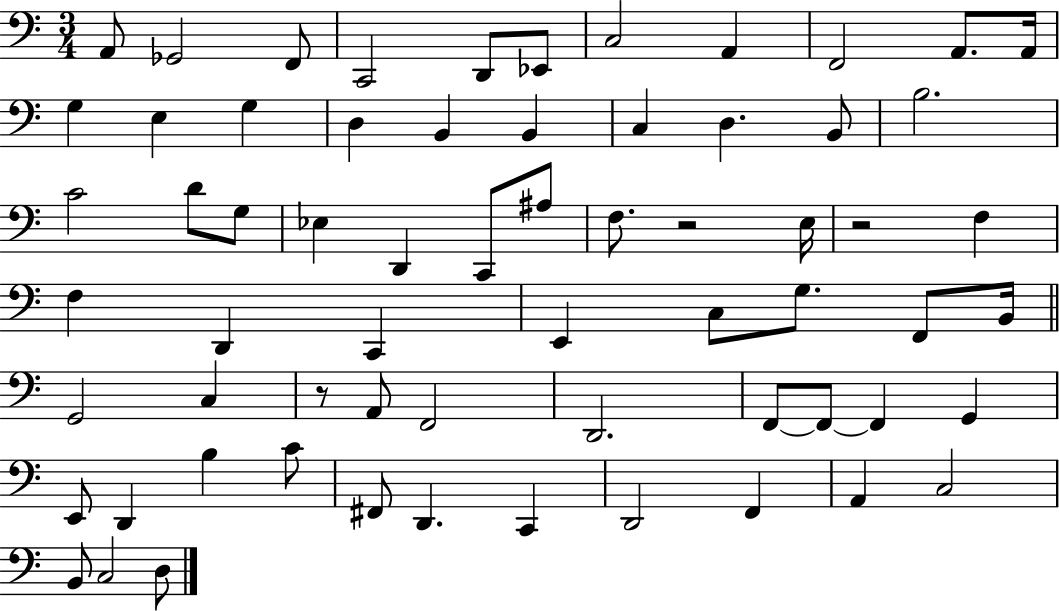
X:1
T:
M:3/4
L:1/8
K:C clef=bass
A,, _G,,4 F,, | C,,4 D,, _E,, | C,4 A,,2 | F,,4 A,,3/2 A,,/2 |
G,2 E,2 G,2 | D,2 B,,2 B,,2 | C,2 D,3 B,, | B,6 |
C4 D G, | _E,2 D,,2 C,, ^A, | F,3/2 z4 E,/2 | z4 F,2 |
F,2 D,,2 C,,2 | E,,2 C, G,3/2 F,, B,,/2 ||
K:C clef=bass
G,,4 C,2 | z A,, F,,4 | D,,6 | F,,- F,,- F,,2 G,,2 |
E,, D,,2 B,2 C | ^F,, D,,3 C,,2 | D,,4 F,,2 | A,,2 C,4 |
B,, C,4 D, |]